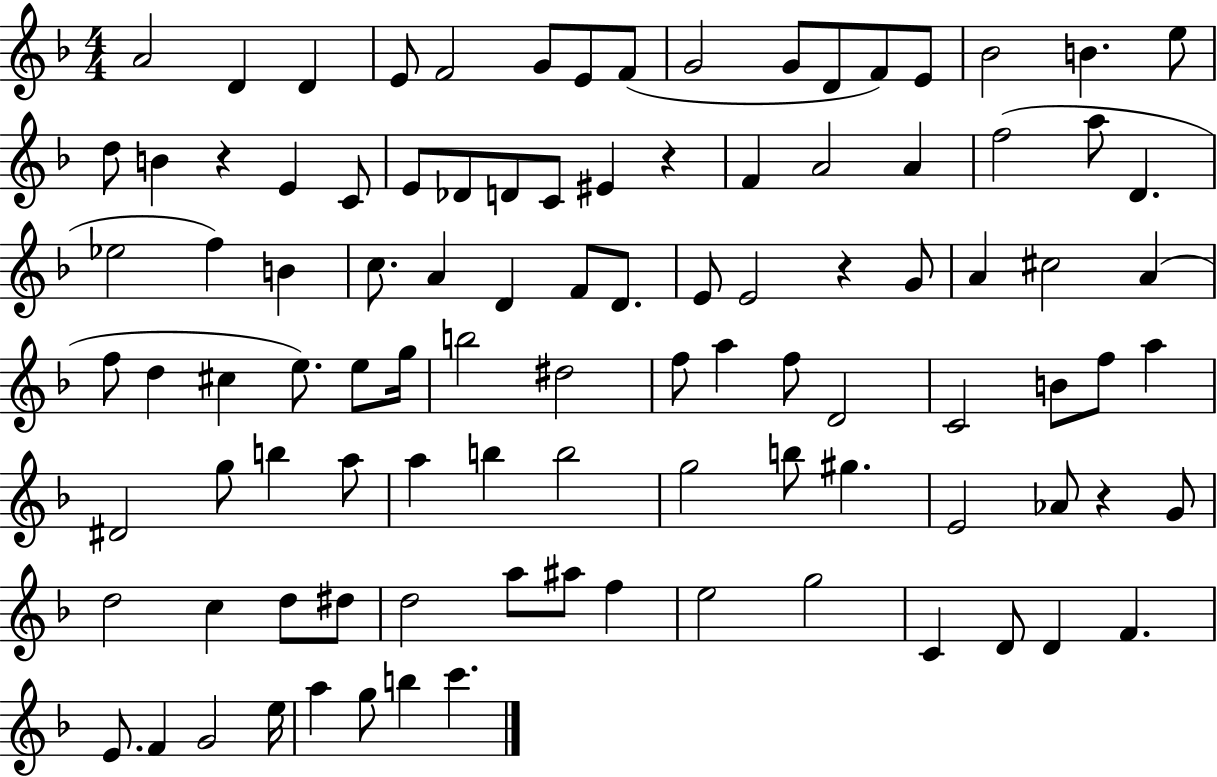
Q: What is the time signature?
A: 4/4